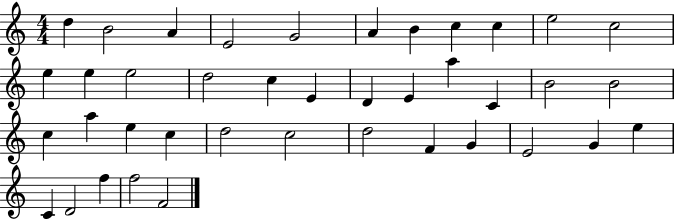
{
  \clef treble
  \numericTimeSignature
  \time 4/4
  \key c \major
  d''4 b'2 a'4 | e'2 g'2 | a'4 b'4 c''4 c''4 | e''2 c''2 | \break e''4 e''4 e''2 | d''2 c''4 e'4 | d'4 e'4 a''4 c'4 | b'2 b'2 | \break c''4 a''4 e''4 c''4 | d''2 c''2 | d''2 f'4 g'4 | e'2 g'4 e''4 | \break c'4 d'2 f''4 | f''2 f'2 | \bar "|."
}